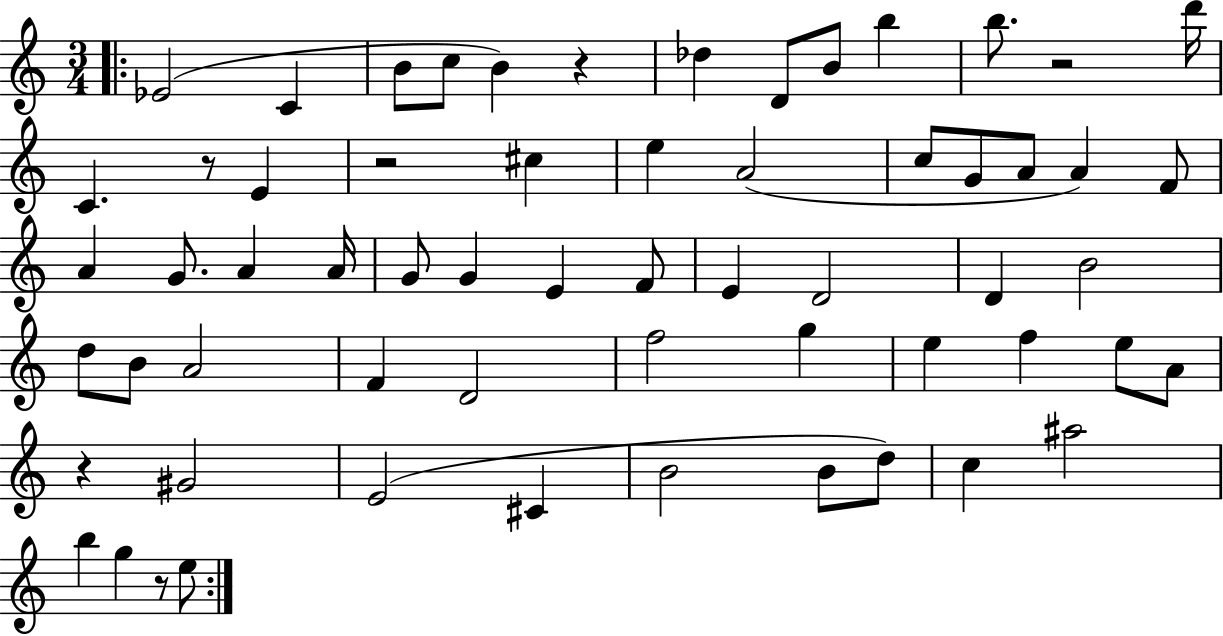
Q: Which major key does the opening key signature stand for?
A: C major